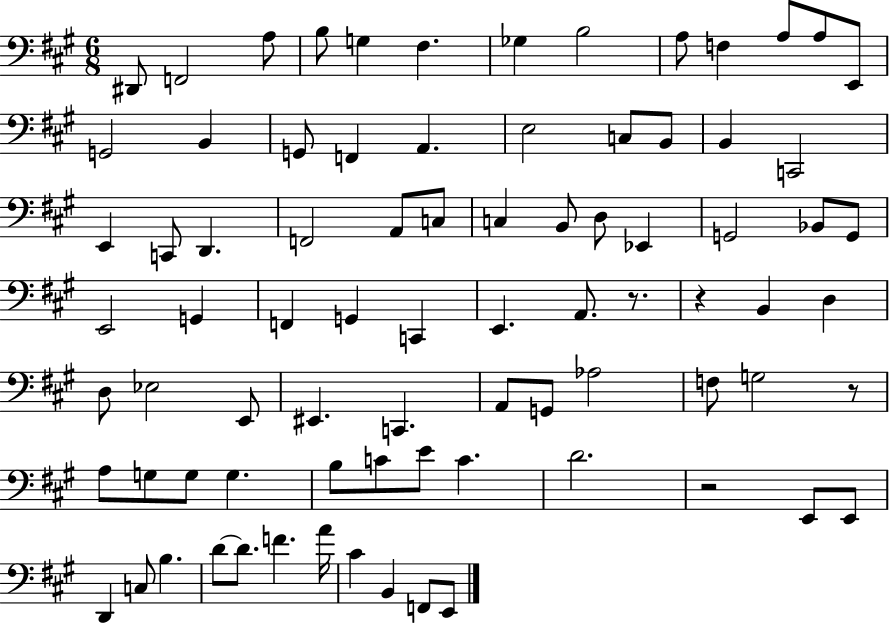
X:1
T:
M:6/8
L:1/8
K:A clef=bass
^D,, =F,,4 A, | B, =G,2 F,3 | _G,2 B,4 | A, =F,2 A, A, E,, |
=G,,4 B,,2 | =G,, =F,,2 A,,3 | E,4 =C, B,, | B,,2 =C,,4 |
E,,2 =C,, D,,3 | =F,,4 A,, =C, | =C,2 B,, D, _E,,2 | =G,,4 _B,, =G,, |
E,,4 =G,,2 | =F,,2 =G,,2 =C,,2 | E,,3 A,,3/2 z3/2 | z2 B,,2 D,2 |
D, _E,4 =E,, | ^E,,3 =C,,3 | A,, =G,, _A,4 | =F, =G,4 z |
A, =G, =G, =G,3 | B, =C E =C3 | D6 | z4 E,, E,, |
D,,2 =C, B,3 | D- D3/2 =F3 A/2 | C2 B,,2 =F,, E,, |]